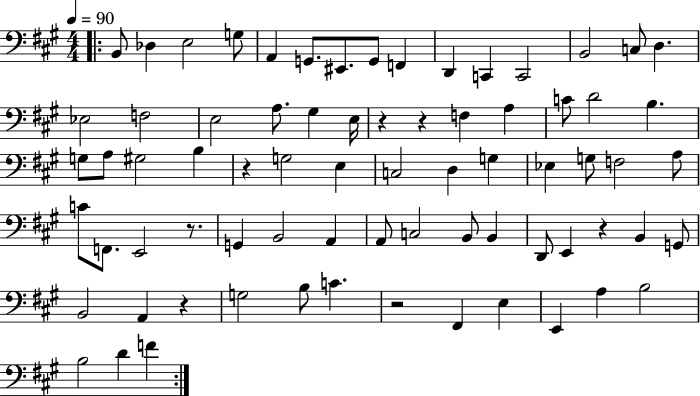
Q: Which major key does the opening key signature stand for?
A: A major